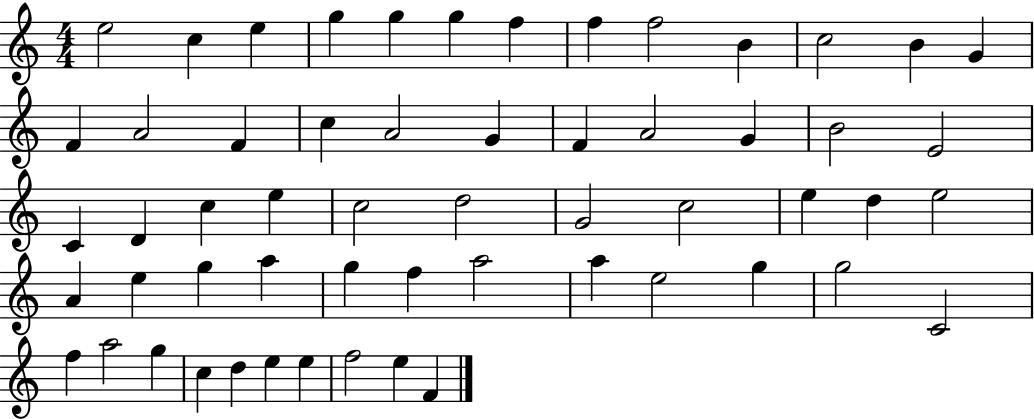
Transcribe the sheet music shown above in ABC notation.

X:1
T:
M:4/4
L:1/8
K:C
e4 c2 e2 | g2 g2 g2 f2 | f2 f4 B2 | c4 B2 G2 |
F2 A4 F2 | c2 A4 G2 | F2 A4 G2 | B4 E4 |
C2 D2 c2 e2 | c4 d4 | G4 c4 | e2 d2 e4 |
A2 e2 g2 a2 | g2 f2 a4 | a2 e4 g2 | g4 C4 |
f2 a4 g2 | c2 d2 e2 e2 | f4 e2 F2 |]